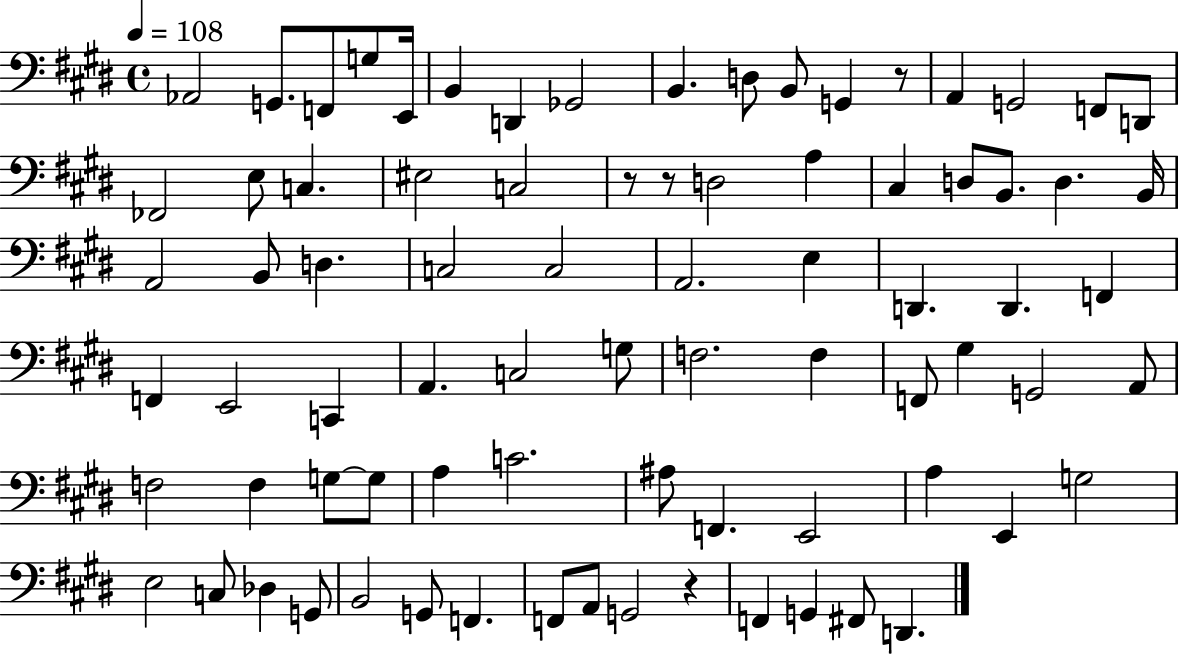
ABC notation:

X:1
T:
M:C
L:1/8
Q:1/4=108
K:E clef=bass
_A,,4 =G,,3/2 =F,, =G, E,,/2 | B,,2 =D,,2 _G,,4 | B,,3 =D, B,, =G,,2 z | A,,2 =G,,4 =F,, =D,, |
_F,,4 E, =C,3 | ^E,4 =C,4 | z z =D,4 A,2 | C,2 =D, B,,3/2 =D,3 B,,/2 |
A,,4 B,, =D,3 | =C,4 =C,4 | A,,6 E,2 | =D,,3 =D,,3 =F,,2 |
=F,,2 E,,4 =C,,2 | A,,3 =C,4 =G, | =F,6 =F,2 | =F,, G,2 =G,,4 A,, |
=F,4 =F,2 =G,- =G, | A,2 =C6 | ^A, =F,,3 E,,4 | A,2 E,,2 =G,4 |
E,4 =C, _D,2 =G,, | B,,4 =G,, =F,,3 | =F,, A,, =G,,4 z2 | =F,,2 =G,,2 ^F,, =D,,3 |]